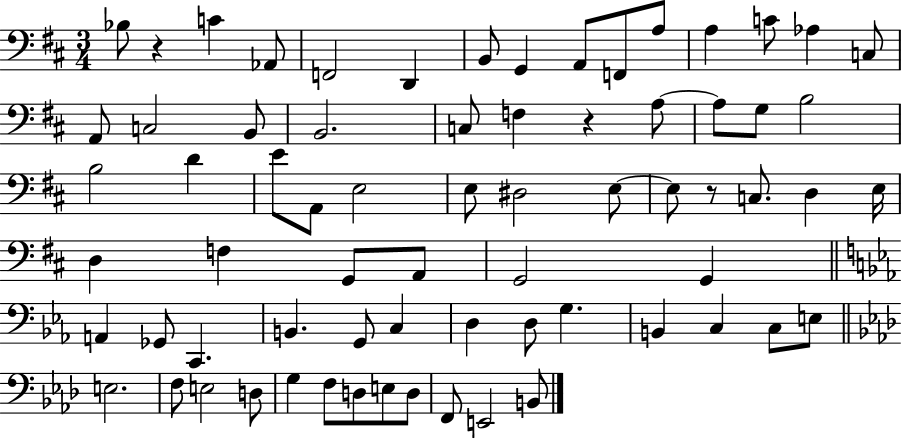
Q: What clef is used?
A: bass